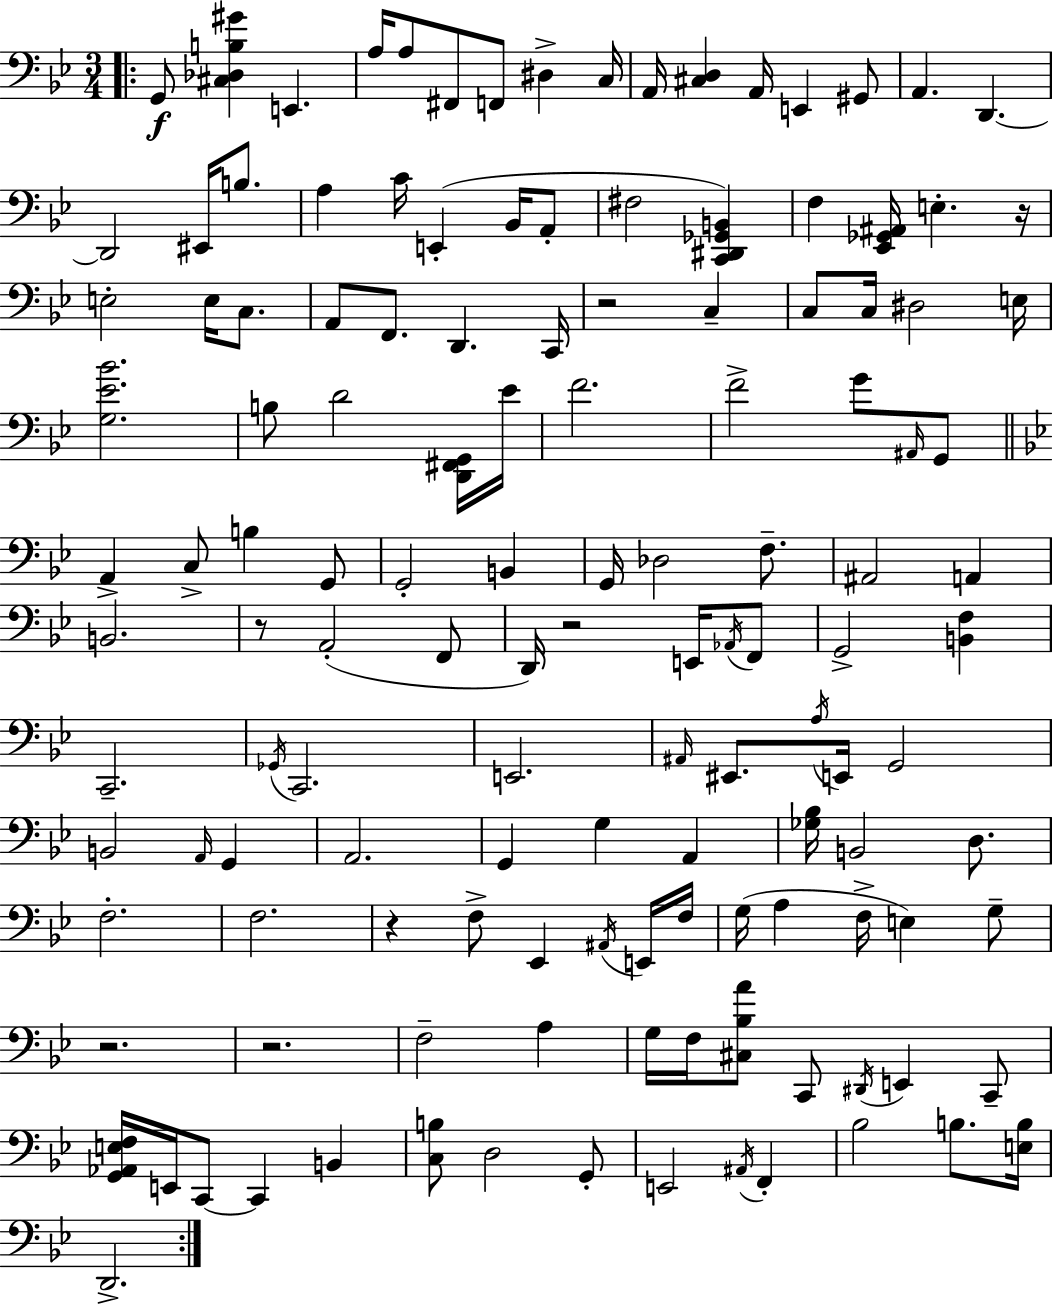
G2/e [C#3,Db3,B3,G#4]/q E2/q. A3/s A3/e F#2/e F2/e D#3/q C3/s A2/s [C#3,D3]/q A2/s E2/q G#2/e A2/q. D2/q. D2/h E#2/s B3/e. A3/q C4/s E2/q Bb2/s A2/e F#3/h [C2,D#2,Gb2,B2]/q F3/q [Eb2,Gb2,A#2]/s E3/q. R/s E3/h E3/s C3/e. A2/e F2/e. D2/q. C2/s R/h C3/q C3/e C3/s D#3/h E3/s [G3,Eb4,Bb4]/h. B3/e D4/h [D2,F#2,G2]/s Eb4/s F4/h. F4/h G4/e {A#2/s} G2/e A2/q C3/e B3/q G2/e G2/h B2/q G2/s Db3/h F3/e. A#2/h A2/q B2/h. R/e A2/h F2/e D2/s R/h E2/s {Ab2/s} F2/e G2/h [B2,F3]/q C2/h. {Gb2/s} C2/h. E2/h. {A#2/s} E#2/e. {A3/s} E2/s G2/h B2/h {A2/s} G2/q A2/h. G2/q G3/q A2/q [Gb3,Bb3]/s B2/h D3/e. F3/h. F3/h. R/q F3/e Eb2/q {A#2/s} E2/s F3/s G3/s A3/q F3/s E3/q G3/e R/h. R/h. F3/h A3/q G3/s F3/s [C#3,Bb3,A4]/e C2/e {D#2/s} E2/q C2/e [G2,Ab2,E3,F3]/s E2/s C2/e C2/q B2/q [C3,B3]/e D3/h G2/e E2/h {A#2/s} F2/q Bb3/h B3/e. [E3,B3]/s D2/h.